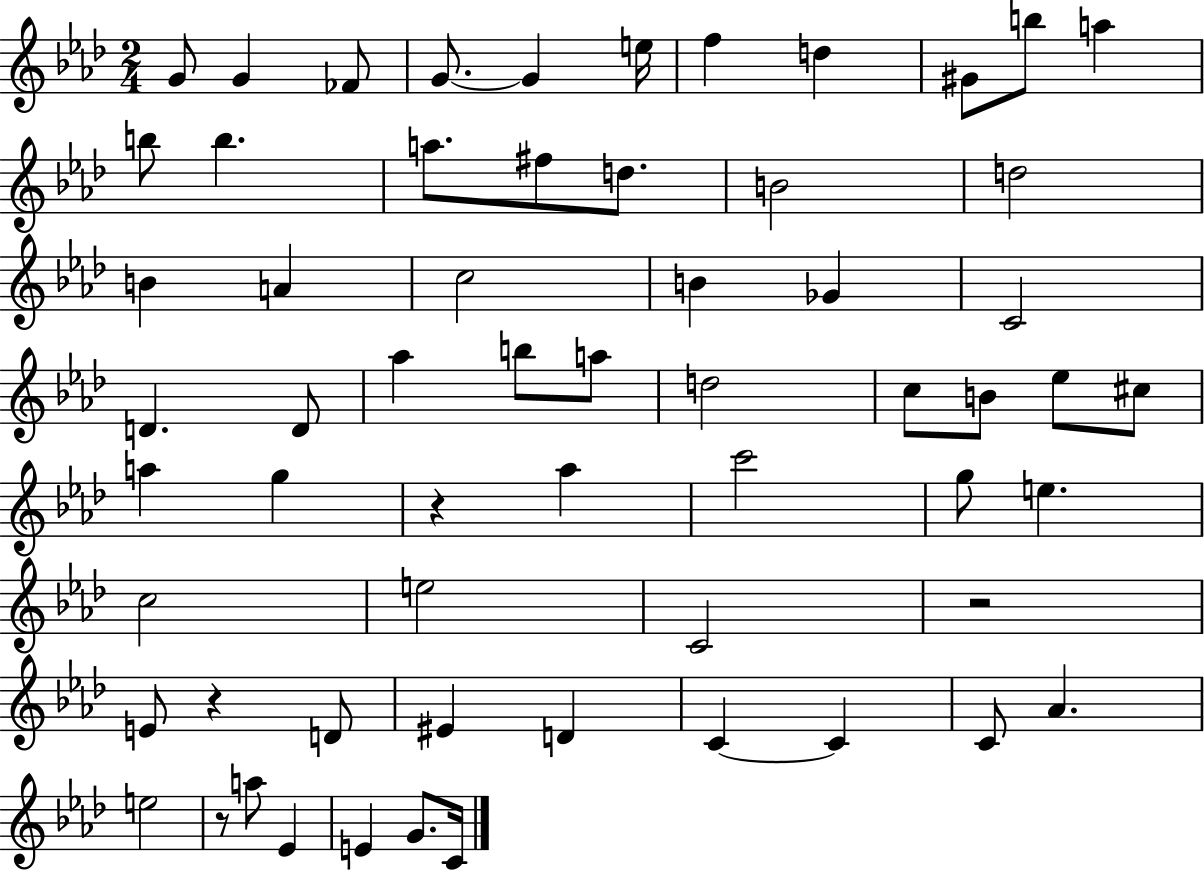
G4/e G4/q Fb4/e G4/e. G4/q E5/s F5/q D5/q G#4/e B5/e A5/q B5/e B5/q. A5/e. F#5/e D5/e. B4/h D5/h B4/q A4/q C5/h B4/q Gb4/q C4/h D4/q. D4/e Ab5/q B5/e A5/e D5/h C5/e B4/e Eb5/e C#5/e A5/q G5/q R/q Ab5/q C6/h G5/e E5/q. C5/h E5/h C4/h R/h E4/e R/q D4/e E#4/q D4/q C4/q C4/q C4/e Ab4/q. E5/h R/e A5/e Eb4/q E4/q G4/e. C4/s